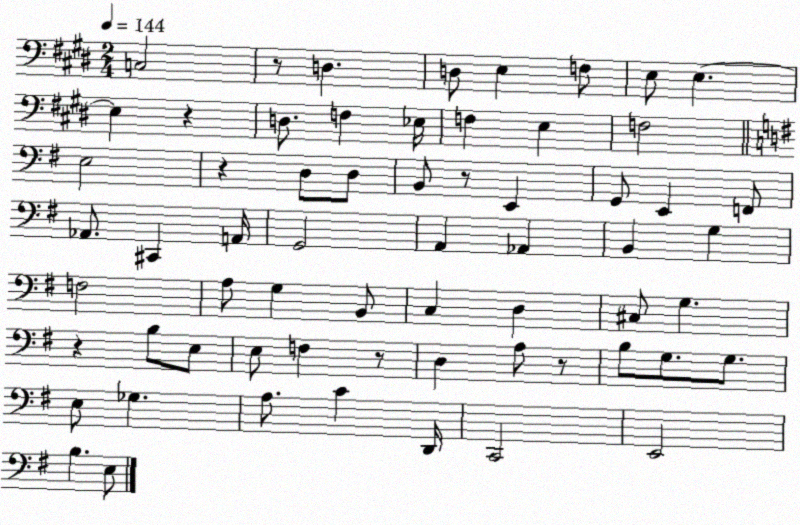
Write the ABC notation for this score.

X:1
T:
M:2/4
L:1/8
Q:1/4=144
K:E clef=bass
=C,4 | z =D,3 | =D, E,2 =F, | E, E,3- |
E,2 z2 | =D,3/2 =F,2 _E,/2 | =F,2 E,2 | =F,4 ||
K:Em clef=bass
E,4 | z2 D, D, | B,, z E,,2 | G,, E,,2 =F,, |
_A,,3/2 ^C,,2 =A,,/2 | G,,4 | A,,2 _A,,2 | B,,2 G,2 |
=F,4 | A, G,2 B,, | C,2 D,2 | ^C, G,3 |
z2 B, E, | E, =F,2 z | D,2 A, z | B, G,3/2 G,3/2 |
E, _G,3 | A,3/2 C2 D,,/2 | C,,4 | E,,4 |
B,3 E, |]